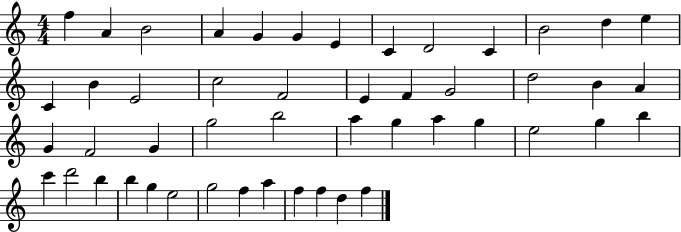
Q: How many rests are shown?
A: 0